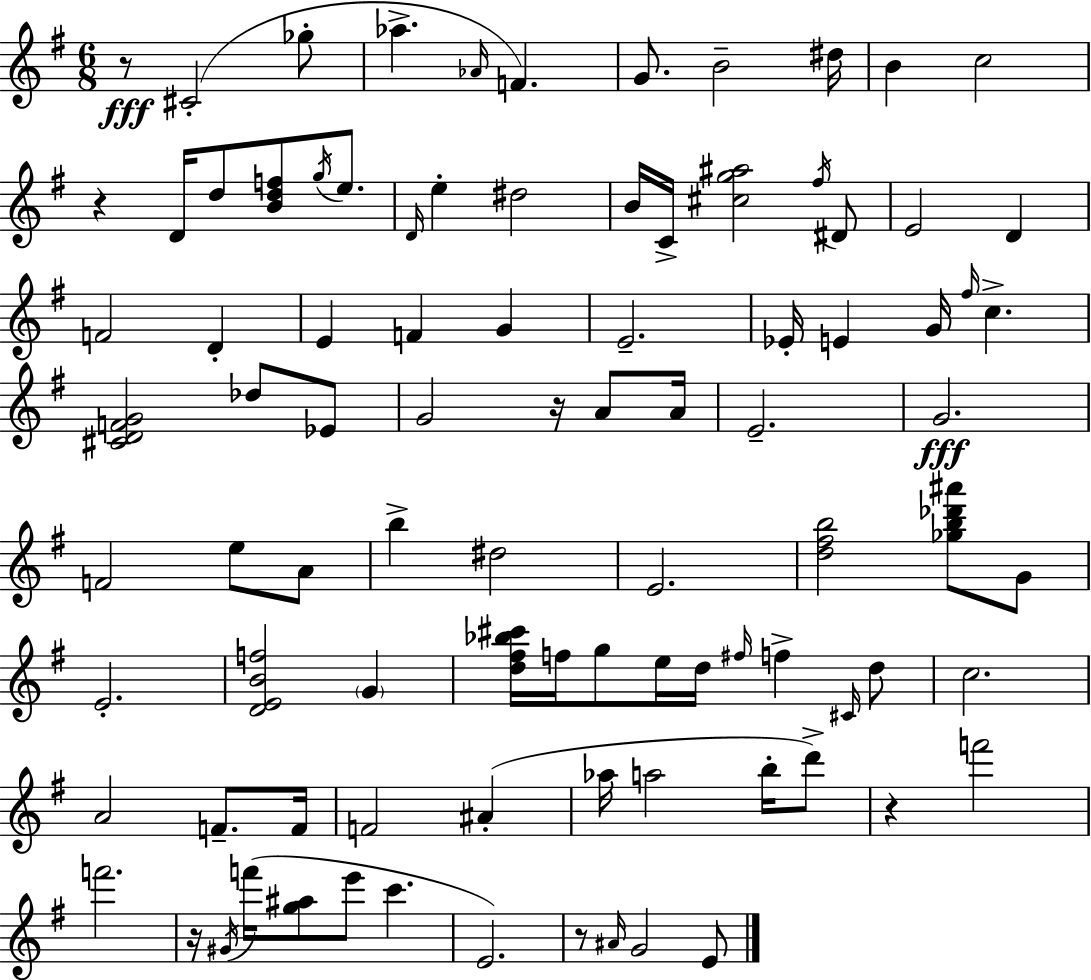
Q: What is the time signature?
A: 6/8